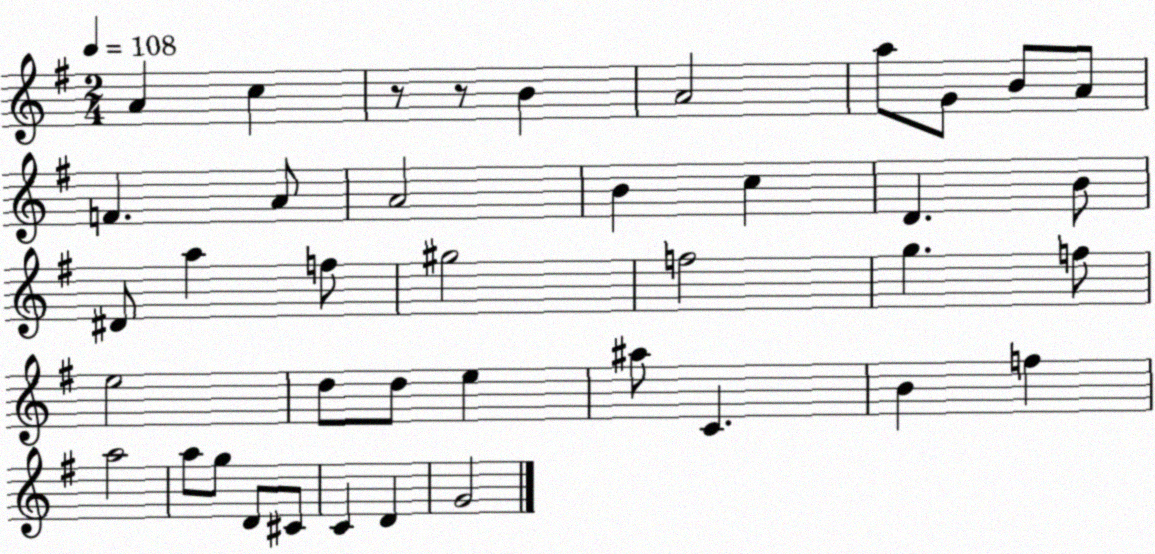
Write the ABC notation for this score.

X:1
T:
M:2/4
L:1/8
Q:1/4=108
K:G
A2 c2 | z z B2 | A4 | a G B A |
=F3 A | A4 | B2 c2 | D3 B |
^D a2 =f | ^g4 | =f4 | g3 =f |
e4 | d d e2 | ^a C3 | B2 =f2 |
a4 | a g D ^C | C2 D2 | G4 |]